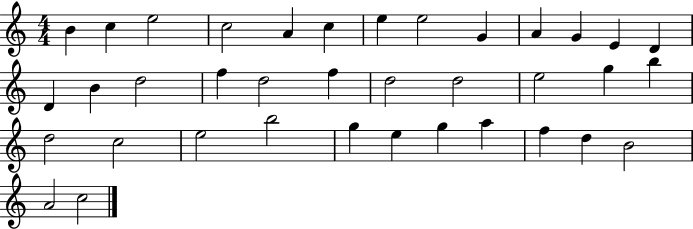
X:1
T:
M:4/4
L:1/8
K:C
B2 c2 e4 | c4 A2 c2 | e2 e4 G2 | A2 G2 E2 D2 |
D2 B2 d4 | f2 d4 f2 | d4 d4 | e4 g2 b2 |
d4 c4 | e4 b4 | g2 e2 g2 a2 | f2 d2 B4 |
A4 c4 |]